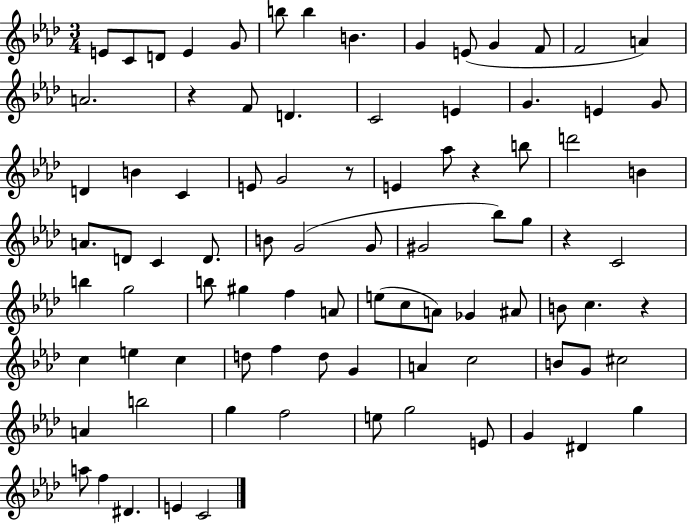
E4/e C4/e D4/e E4/q G4/e B5/e B5/q B4/q. G4/q E4/e G4/q F4/e F4/h A4/q A4/h. R/q F4/e D4/q. C4/h E4/q G4/q. E4/q G4/e D4/q B4/q C4/q E4/e G4/h R/e E4/q Ab5/e R/q B5/e D6/h B4/q A4/e. D4/e C4/q D4/e. B4/e G4/h G4/e G#4/h Bb5/e G5/e R/q C4/h B5/q G5/h B5/e G#5/q F5/q A4/e E5/e C5/e A4/e Gb4/q A#4/e B4/e C5/q. R/q C5/q E5/q C5/q D5/e F5/q D5/e G4/q A4/q C5/h B4/e G4/e C#5/h A4/q B5/h G5/q F5/h E5/e G5/h E4/e G4/q D#4/q G5/q A5/e F5/q D#4/q. E4/q C4/h